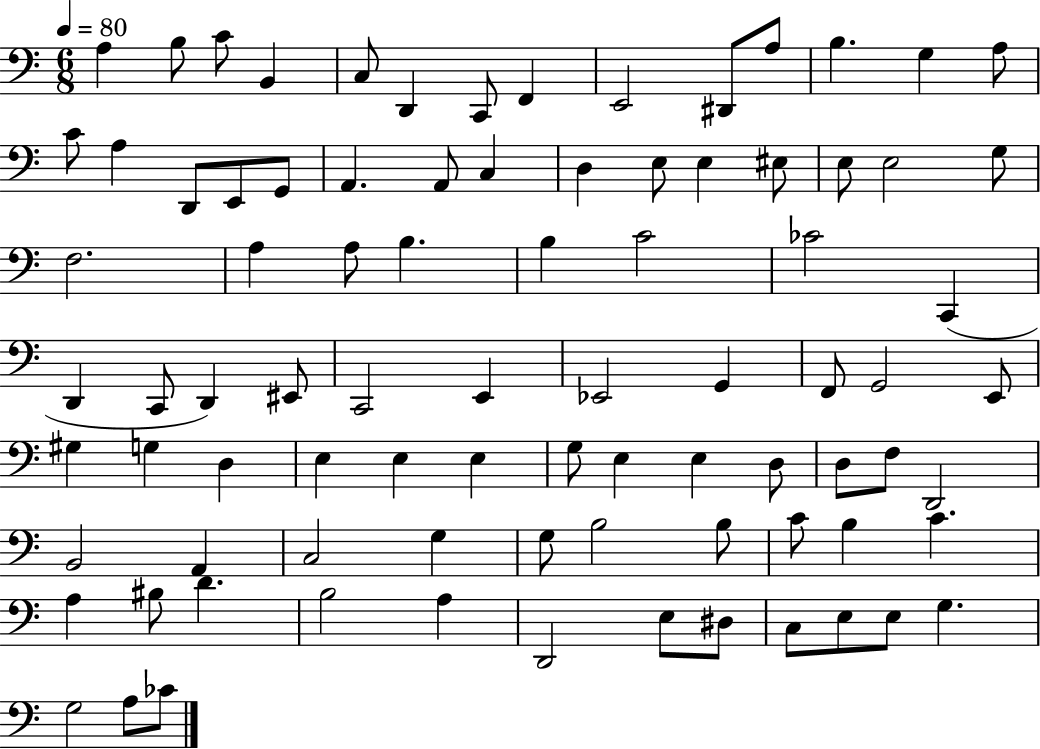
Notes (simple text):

A3/q B3/e C4/e B2/q C3/e D2/q C2/e F2/q E2/h D#2/e A3/e B3/q. G3/q A3/e C4/e A3/q D2/e E2/e G2/e A2/q. A2/e C3/q D3/q E3/e E3/q E#3/e E3/e E3/h G3/e F3/h. A3/q A3/e B3/q. B3/q C4/h Cb4/h C2/q D2/q C2/e D2/q E#2/e C2/h E2/q Eb2/h G2/q F2/e G2/h E2/e G#3/q G3/q D3/q E3/q E3/q E3/q G3/e E3/q E3/q D3/e D3/e F3/e D2/h B2/h A2/q C3/h G3/q G3/e B3/h B3/e C4/e B3/q C4/q. A3/q B#3/e D4/q. B3/h A3/q D2/h E3/e D#3/e C3/e E3/e E3/e G3/q. G3/h A3/e Cb4/e